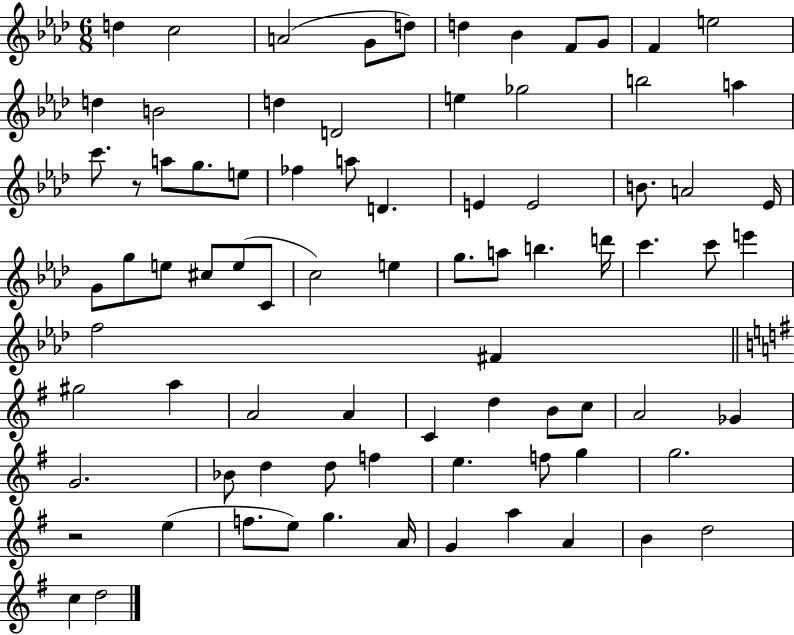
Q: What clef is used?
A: treble